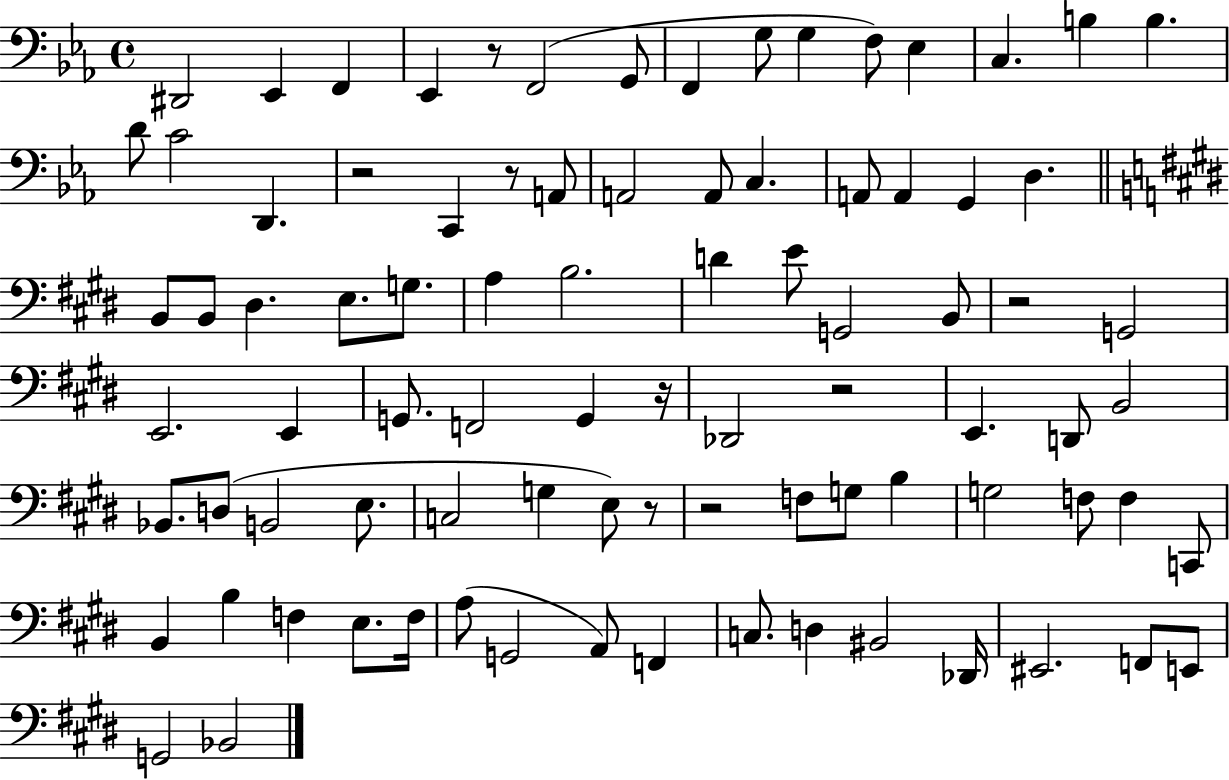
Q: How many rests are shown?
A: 8